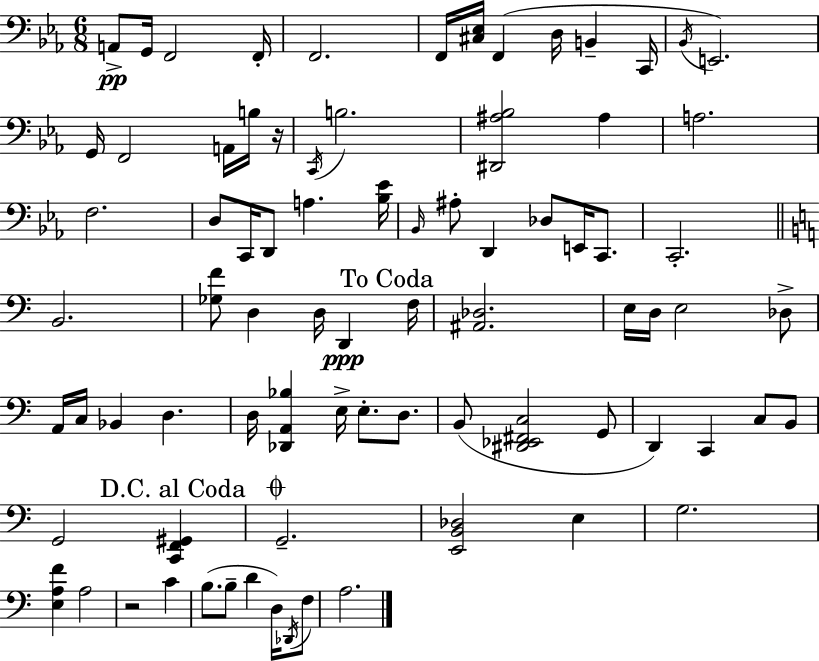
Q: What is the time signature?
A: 6/8